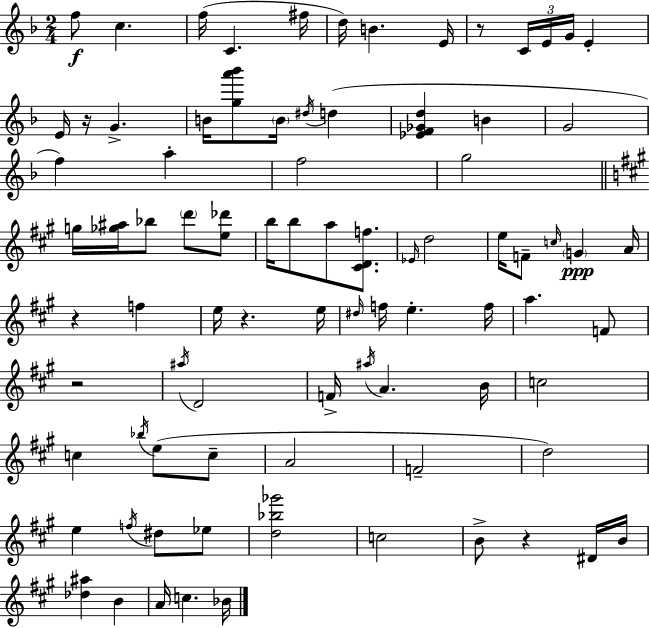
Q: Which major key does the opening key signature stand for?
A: F major